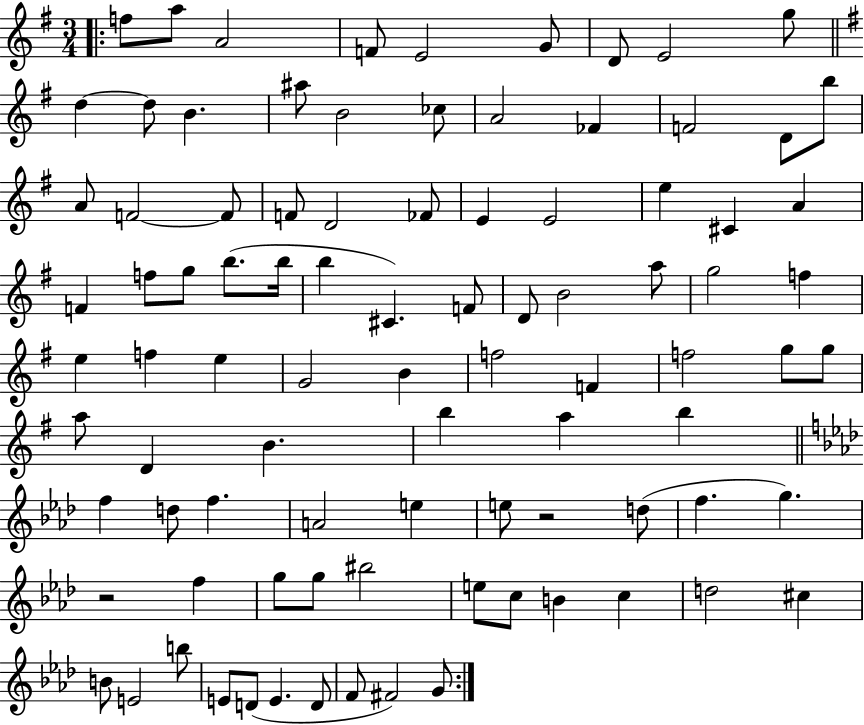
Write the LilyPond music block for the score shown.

{
  \clef treble
  \numericTimeSignature
  \time 3/4
  \key g \major
  \repeat volta 2 { \bar ".|:" f''8 a''8 a'2 | f'8 e'2 g'8 | d'8 e'2 g''8 | \bar "||" \break \key g \major d''4~ d''8 b'4. | ais''8 b'2 ces''8 | a'2 fes'4 | f'2 d'8 b''8 | \break a'8 f'2~ f'8 | f'8 d'2 fes'8 | e'4 e'2 | e''4 cis'4 a'4 | \break f'4 f''8 g''8 b''8.( b''16 | b''4 cis'4.) f'8 | d'8 b'2 a''8 | g''2 f''4 | \break e''4 f''4 e''4 | g'2 b'4 | f''2 f'4 | f''2 g''8 g''8 | \break a''8 d'4 b'4. | b''4 a''4 b''4 | \bar "||" \break \key aes \major f''4 d''8 f''4. | a'2 e''4 | e''8 r2 d''8( | f''4. g''4.) | \break r2 f''4 | g''8 g''8 bis''2 | e''8 c''8 b'4 c''4 | d''2 cis''4 | \break b'8 e'2 b''8 | e'8 d'8( e'4. d'8 | f'8 fis'2) g'8 | }
}